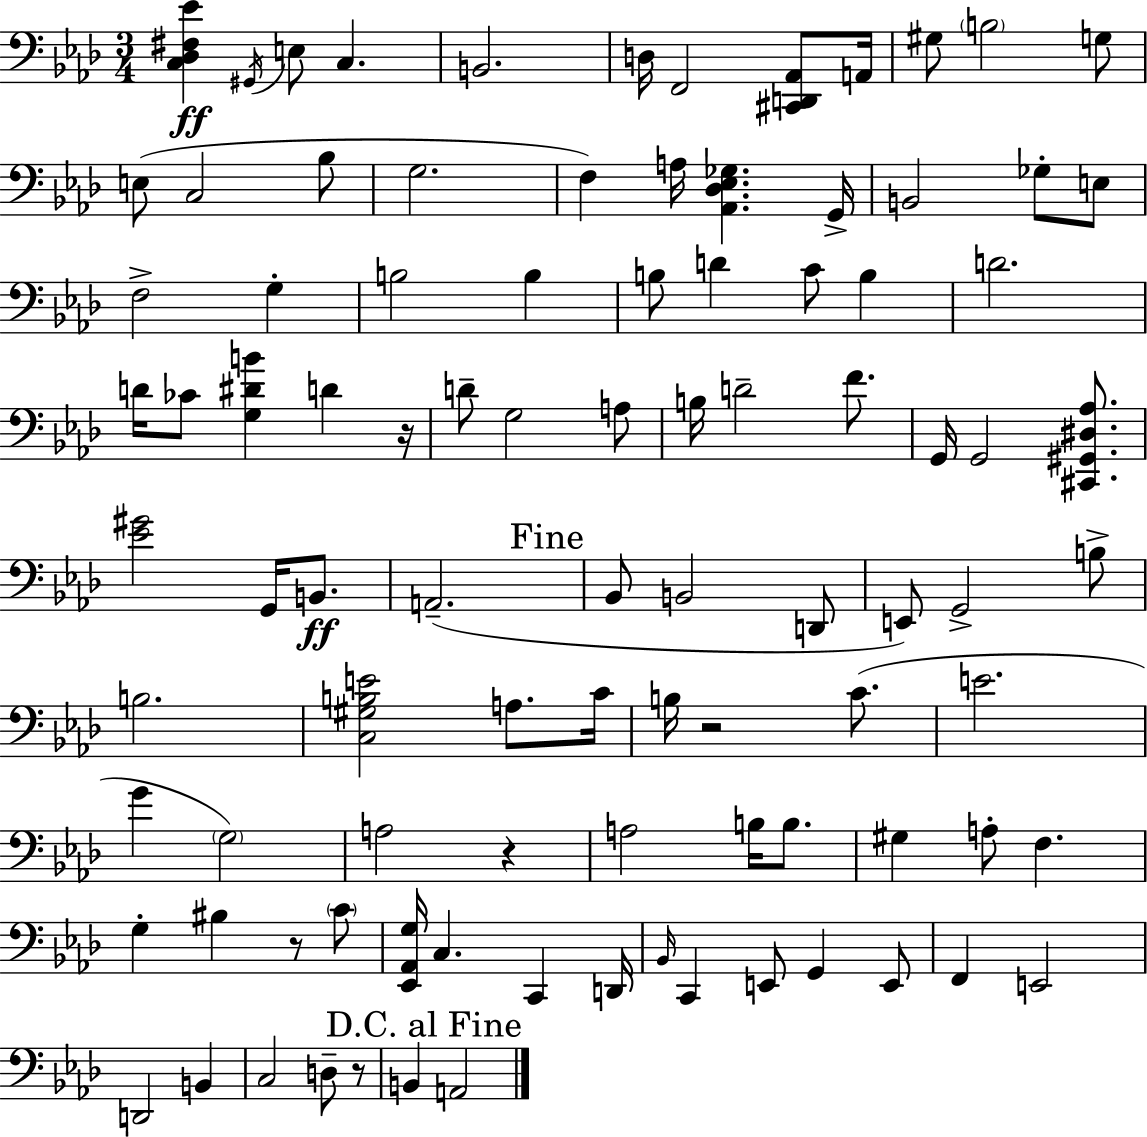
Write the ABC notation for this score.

X:1
T:
M:3/4
L:1/8
K:Fm clef=bass
!ff![C,D,^F,E]2 {/^G,,/2} =E, C,3 | =B,,6 | =D,/2 F,,4 [^C,,=D,,A,,] =A,,/2 | ^G, =B,4 =G, |
(=E, C,4 B, | G,6 | F,2) =A,/2 [_A,,D,E,_G,]3 !accent!=G,,/2 | =B,,4 ._G, =E, |
!accent!F,4 .G,2 | =B,4 =B,2 | =B, =D2 C =B,2 | =D6 |
=D/2 _C [G,^D=B]2 =D2 z/2 | !tenuto!=D G,4 =A, | =B,/2 !tenuto!=D4 F3/2 | G,,/2 G,,4 [^C,,^G,,^D,A,]3/2 |
[E^G]4 =G,,/2 !ff!=B,,3/2 | (!tenuto!=A,,6 "^Fine"| B,, =B,,4 =D,, | =E,,) !accent!G,,4 !accent!=B, |
=B,6 | [C,^G,=B,=E]4 =A,3/2 C/2 | =B,/2 z4 (C3/2 | =E6 |
G2 G,4) | =A,4 z2 | =A,4 =B,/2 =B,3/2 | ^G,2 .=A, F,3 |
.G,2 ^B,2 z C | [E,,A,,G,]/2 C,3 C,,2 =D,,/2 | {B,,/2} C,,2 =E,, G,,2 =E,, | F,,2 =E,,4 |
=D,,4 =B,,2 | C,4 !tenuto!=D, z | =B,,2 =A,,4 "^D.C. al Fine"|]